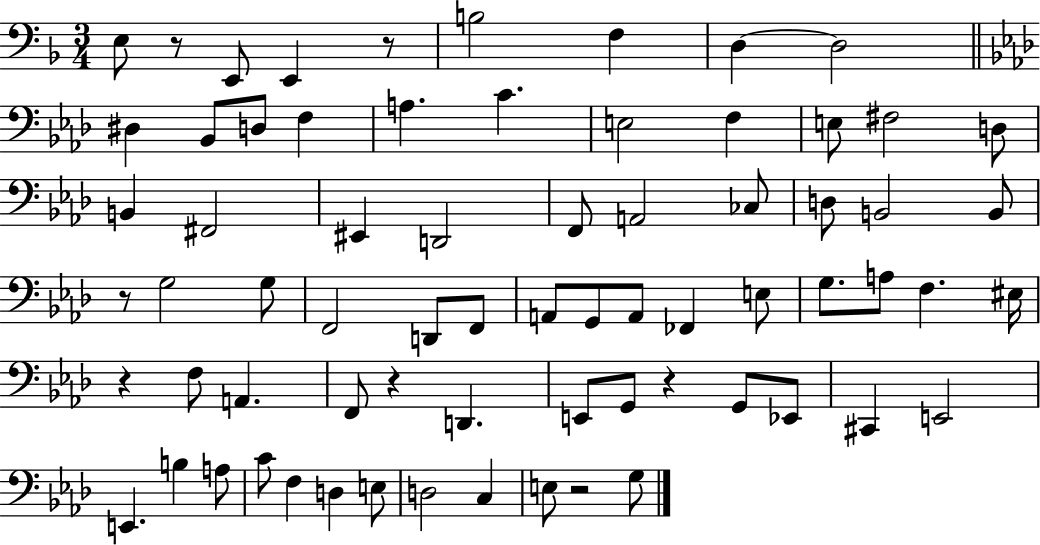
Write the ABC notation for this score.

X:1
T:
M:3/4
L:1/8
K:F clef=bass
E, z E,, E,,2 z | =B,4 F,2 | D,2- D,4 ||
K:Ab clef=bass
^D,2 B,, =D, F,2 | =A,3 C3 | =E,4 F,2 | =E, ^F,4 =D, |
=B,,2 ^F,,4 | ^E,,2 =D,,4 | F,, =A,,4 _C, | =D, =B,,4 =B,, |
z G,4 G, | F,,4 =D,, F,, | =A,, G,, =A,, _F,,2 =E, | G,3/2 =A, F,3 ^E,/2 |
z2 F, =A,,3 | F,, z2 =D,,3 | =E,, G,, z2 G,, _E,, | ^C,,2 =E,,4 |
=E,,3 =B,2 =A, | C F,2 =D,2 =E, | =D,4 C,2 | =E, z4 G, |]